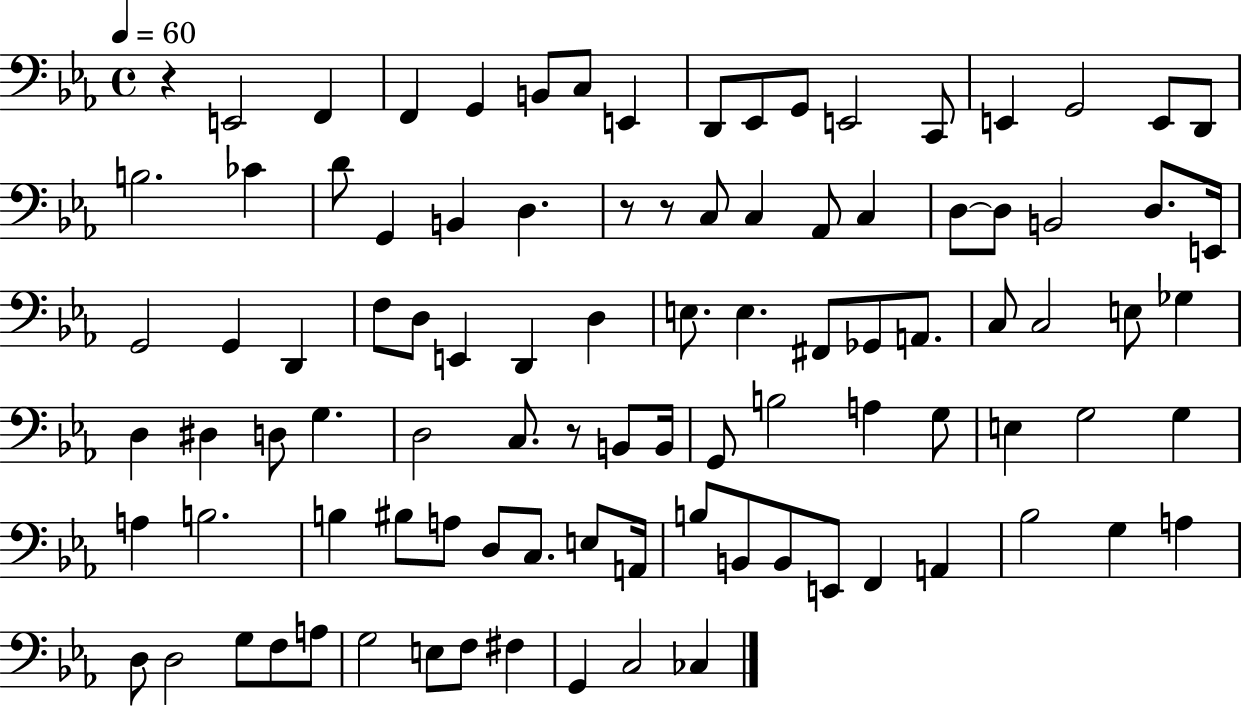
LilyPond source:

{
  \clef bass
  \time 4/4
  \defaultTimeSignature
  \key ees \major
  \tempo 4 = 60
  r4 e,2 f,4 | f,4 g,4 b,8 c8 e,4 | d,8 ees,8 g,8 e,2 c,8 | e,4 g,2 e,8 d,8 | \break b2. ces'4 | d'8 g,4 b,4 d4. | r8 r8 c8 c4 aes,8 c4 | d8~ d8 b,2 d8. e,16 | \break g,2 g,4 d,4 | f8 d8 e,4 d,4 d4 | e8. e4. fis,8 ges,8 a,8. | c8 c2 e8 ges4 | \break d4 dis4 d8 g4. | d2 c8. r8 b,8 b,16 | g,8 b2 a4 g8 | e4 g2 g4 | \break a4 b2. | b4 bis8 a8 d8 c8. e8 a,16 | b8 b,8 b,8 e,8 f,4 a,4 | bes2 g4 a4 | \break d8 d2 g8 f8 a8 | g2 e8 f8 fis4 | g,4 c2 ces4 | \bar "|."
}